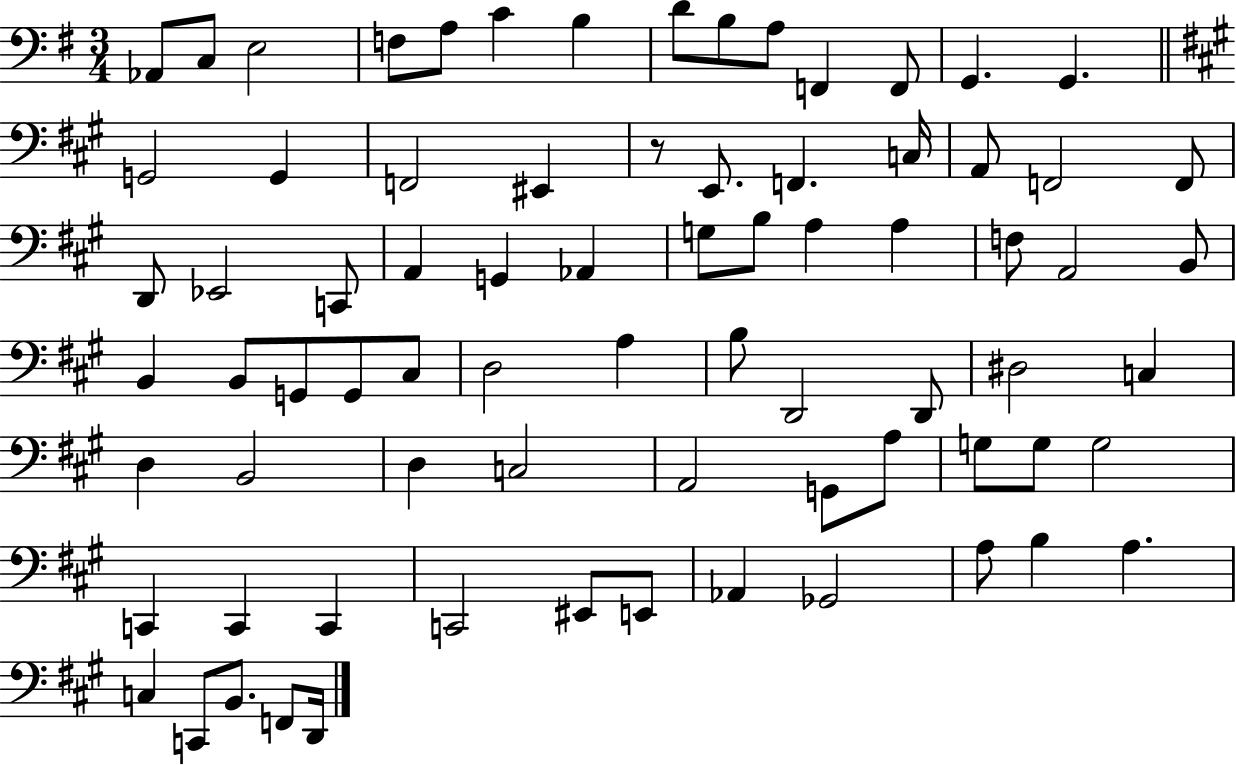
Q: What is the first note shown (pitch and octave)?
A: Ab2